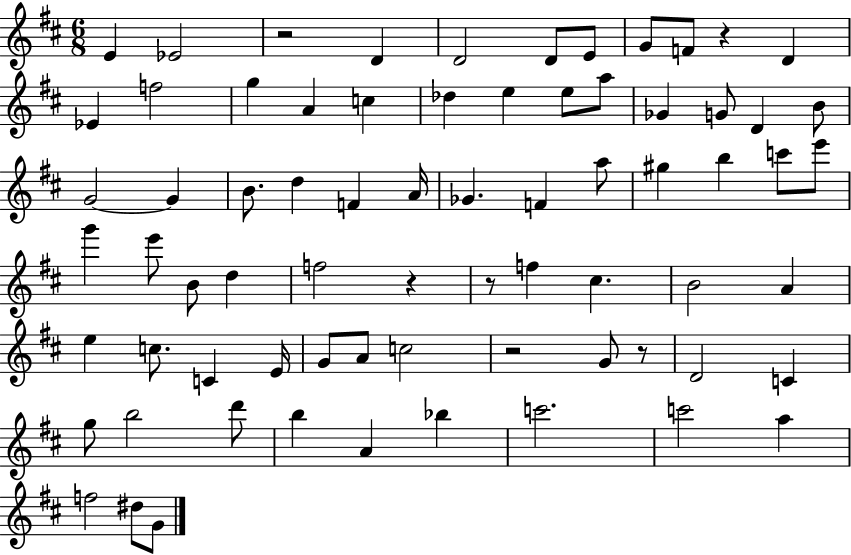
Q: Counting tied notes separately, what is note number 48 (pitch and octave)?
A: E4